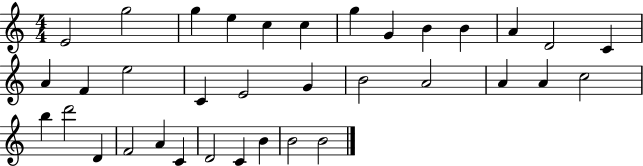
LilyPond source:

{
  \clef treble
  \numericTimeSignature
  \time 4/4
  \key c \major
  e'2 g''2 | g''4 e''4 c''4 c''4 | g''4 g'4 b'4 b'4 | a'4 d'2 c'4 | \break a'4 f'4 e''2 | c'4 e'2 g'4 | b'2 a'2 | a'4 a'4 c''2 | \break b''4 d'''2 d'4 | f'2 a'4 c'4 | d'2 c'4 b'4 | b'2 b'2 | \break \bar "|."
}